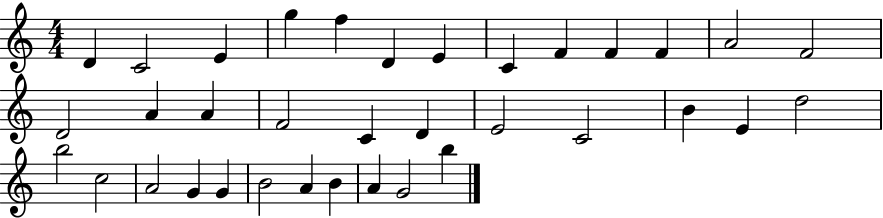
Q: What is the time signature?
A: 4/4